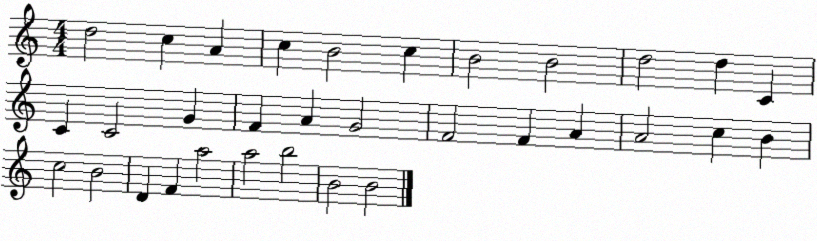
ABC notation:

X:1
T:
M:4/4
L:1/8
K:C
d4 c2 A2 | c2 B4 c2 | B4 B4 | d4 d2 C2 |
C2 C4 G2 | F2 A2 G4 | F4 F2 A2 | A4 c2 B2 |
c4 B4 | D2 F2 a4 | a4 b4 | B4 B4 |]